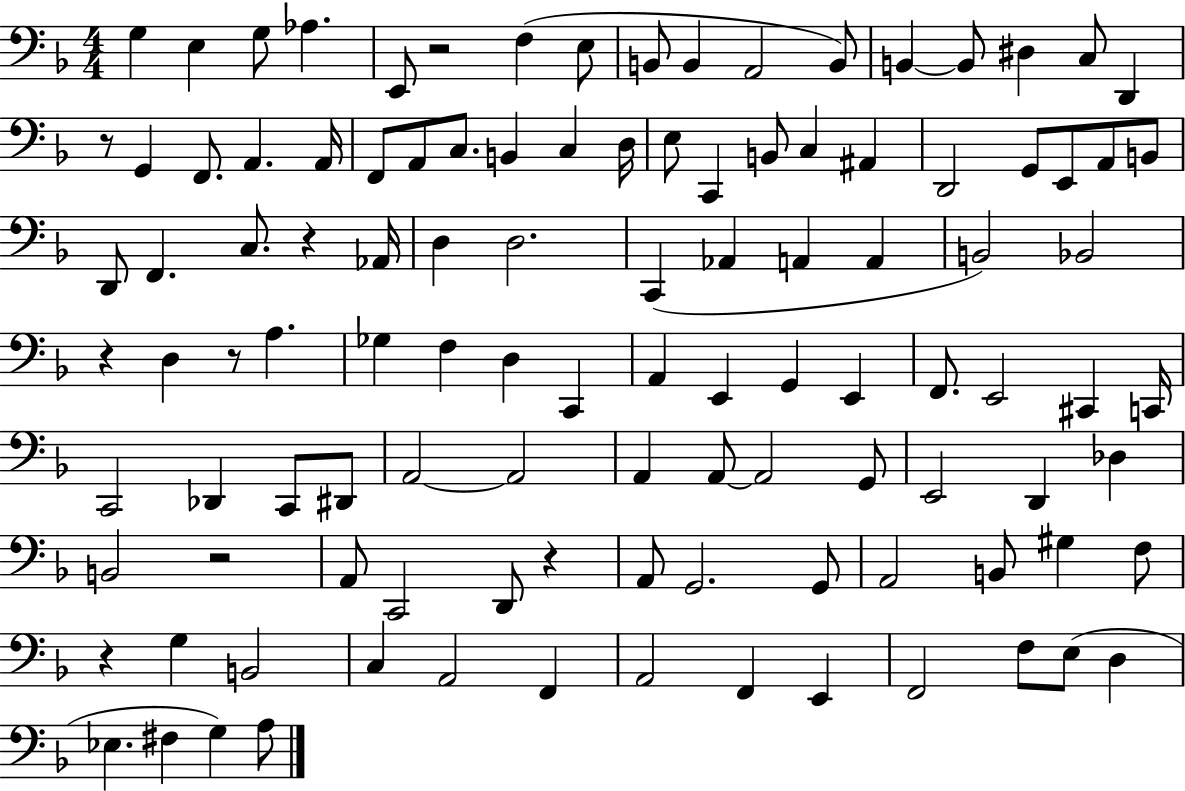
G3/q E3/q G3/e Ab3/q. E2/e R/h F3/q E3/e B2/e B2/q A2/h B2/e B2/q B2/e D#3/q C3/e D2/q R/e G2/q F2/e. A2/q. A2/s F2/e A2/e C3/e. B2/q C3/q D3/s E3/e C2/q B2/e C3/q A#2/q D2/h G2/e E2/e A2/e B2/e D2/e F2/q. C3/e. R/q Ab2/s D3/q D3/h. C2/q Ab2/q A2/q A2/q B2/h Bb2/h R/q D3/q R/e A3/q. Gb3/q F3/q D3/q C2/q A2/q E2/q G2/q E2/q F2/e. E2/h C#2/q C2/s C2/h Db2/q C2/e D#2/e A2/h A2/h A2/q A2/e A2/h G2/e E2/h D2/q Db3/q B2/h R/h A2/e C2/h D2/e R/q A2/e G2/h. G2/e A2/h B2/e G#3/q F3/e R/q G3/q B2/h C3/q A2/h F2/q A2/h F2/q E2/q F2/h F3/e E3/e D3/q Eb3/q. F#3/q G3/q A3/e